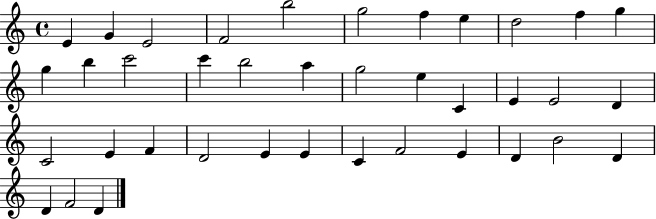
X:1
T:
M:C
L:1/8
K:C
E2 G2 E4 | F4 b4 | g4 f2 e2 | d4 f2 g2 |
g2 b2 c'4 | c'2 b4 a2 | g4 e2 C2 | E2 E4 D2 |
C4 E2 F2 | D4 E2 E2 | C2 F4 E2 | D2 B4 D2 |
D2 F4 D2 |]